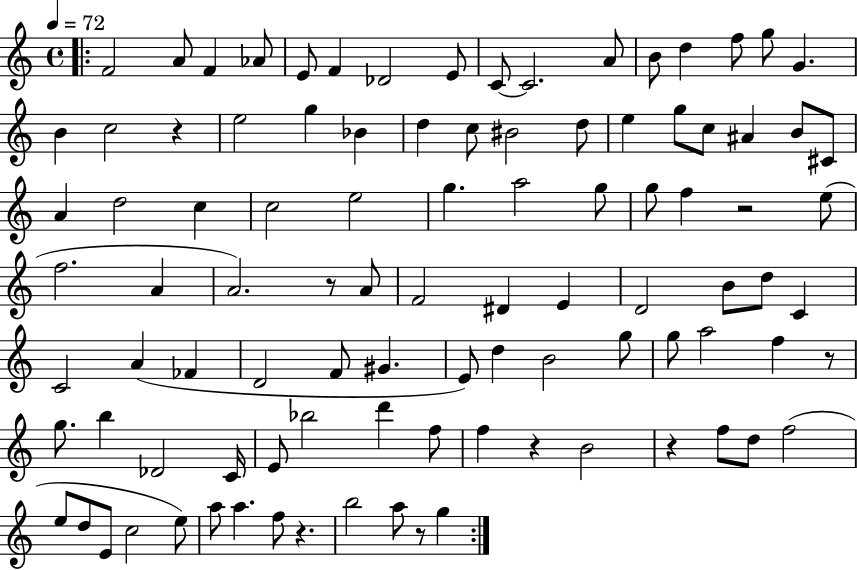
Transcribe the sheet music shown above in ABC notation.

X:1
T:
M:C
L:1/8
Q:1/4=72
K:C
|: F4 A F2 _A | E F2 _D4 E | C- C6 A | B d2 f g G3 |
B2 c4 z2 | e4 g2 _B2 | d2 c ^B4 d | e2 g c ^A2 B ^C |
A2 d4 c2 | c4 e4 | g3 a4 g | g f2 z4 (e |
f6 A2 | A6) z A | F4 ^D2 E2 | D4 B d C2 |
C4 (A2 _F2 | D4 F ^G3 | E) d2 B4 g | g a4 f2 z |
g3/2 b2 _D4 C/2 | E _b4 d'2 f | f2 z2 B4 | z2 f d (f4 |
e d E c4 e) | a a3 f z3 | b4 a z g2 :|